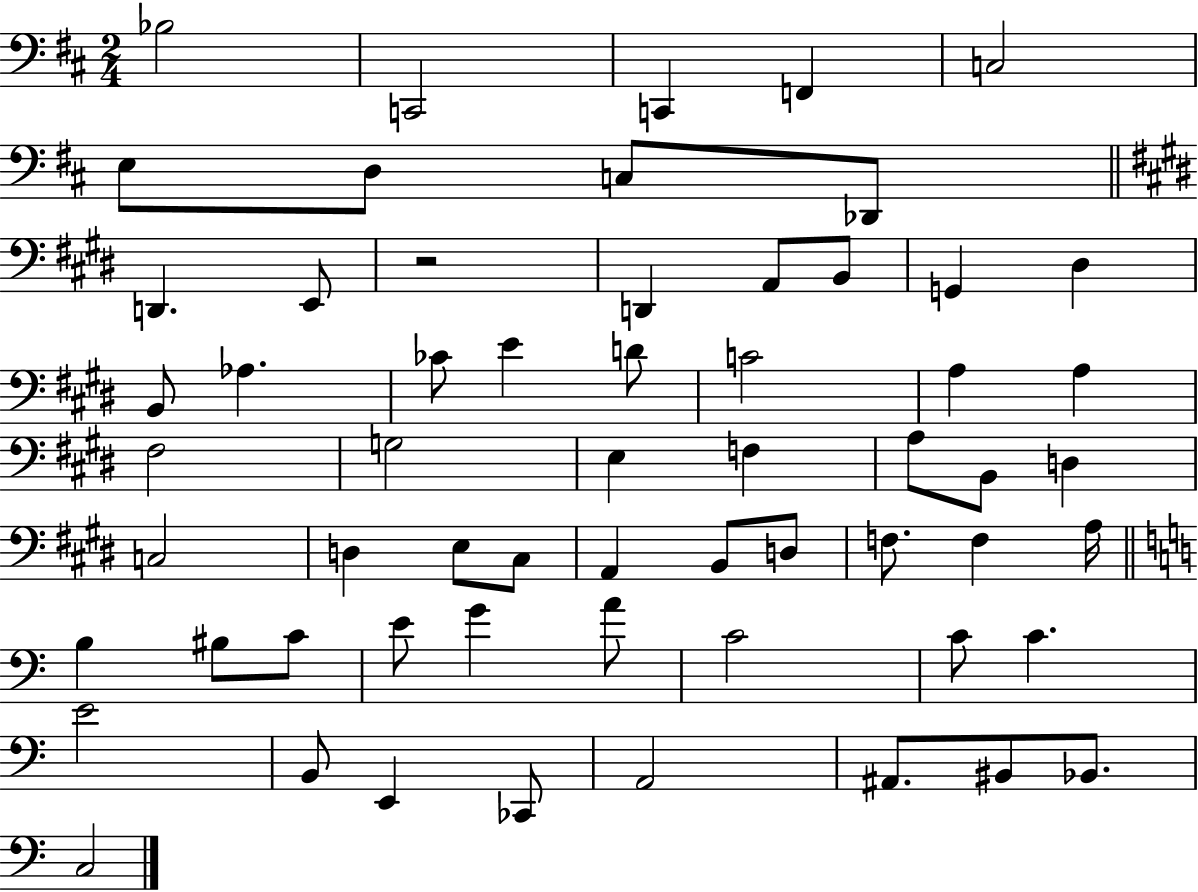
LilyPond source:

{
  \clef bass
  \numericTimeSignature
  \time 2/4
  \key d \major
  bes2 | c,2 | c,4 f,4 | c2 | \break e8 d8 c8 des,8 | \bar "||" \break \key e \major d,4. e,8 | r2 | d,4 a,8 b,8 | g,4 dis4 | \break b,8 aes4. | ces'8 e'4 d'8 | c'2 | a4 a4 | \break fis2 | g2 | e4 f4 | a8 b,8 d4 | \break c2 | d4 e8 cis8 | a,4 b,8 d8 | f8. f4 a16 | \break \bar "||" \break \key a \minor b4 bis8 c'8 | e'8 g'4 a'8 | c'2 | c'8 c'4. | \break e'2 | b,8 e,4 ces,8 | a,2 | ais,8. bis,8 bes,8. | \break c2 | \bar "|."
}